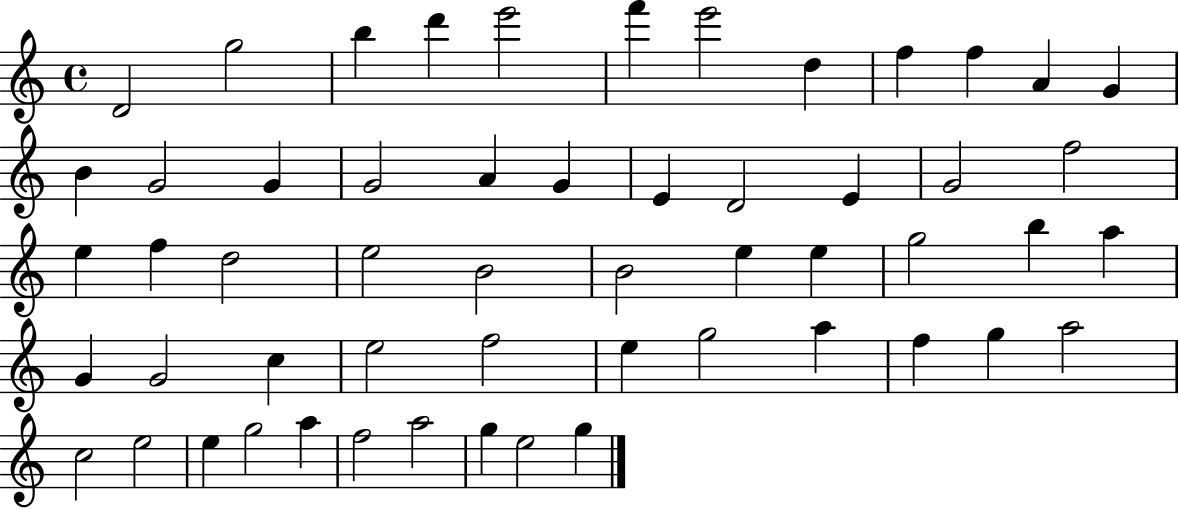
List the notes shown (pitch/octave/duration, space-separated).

D4/h G5/h B5/q D6/q E6/h F6/q E6/h D5/q F5/q F5/q A4/q G4/q B4/q G4/h G4/q G4/h A4/q G4/q E4/q D4/h E4/q G4/h F5/h E5/q F5/q D5/h E5/h B4/h B4/h E5/q E5/q G5/h B5/q A5/q G4/q G4/h C5/q E5/h F5/h E5/q G5/h A5/q F5/q G5/q A5/h C5/h E5/h E5/q G5/h A5/q F5/h A5/h G5/q E5/h G5/q